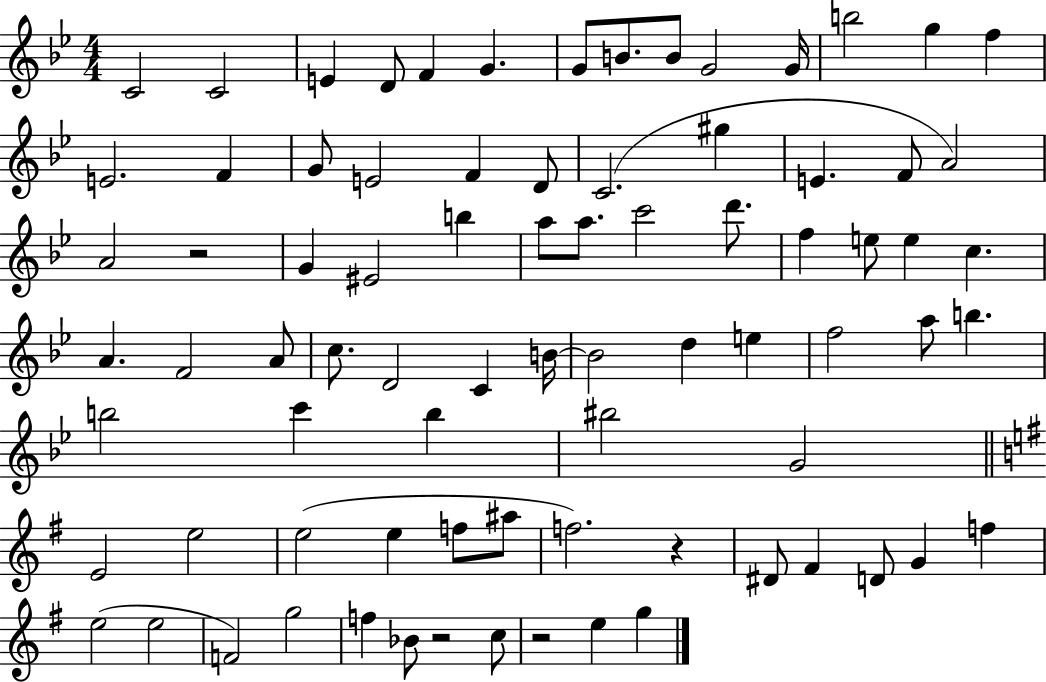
{
  \clef treble
  \numericTimeSignature
  \time 4/4
  \key bes \major
  c'2 c'2 | e'4 d'8 f'4 g'4. | g'8 b'8. b'8 g'2 g'16 | b''2 g''4 f''4 | \break e'2. f'4 | g'8 e'2 f'4 d'8 | c'2.( gis''4 | e'4. f'8 a'2) | \break a'2 r2 | g'4 eis'2 b''4 | a''8 a''8. c'''2 d'''8. | f''4 e''8 e''4 c''4. | \break a'4. f'2 a'8 | c''8. d'2 c'4 b'16~ | b'2 d''4 e''4 | f''2 a''8 b''4. | \break b''2 c'''4 b''4 | bis''2 g'2 | \bar "||" \break \key g \major e'2 e''2 | e''2( e''4 f''8 ais''8 | f''2.) r4 | dis'8 fis'4 d'8 g'4 f''4 | \break e''2( e''2 | f'2) g''2 | f''4 bes'8 r2 c''8 | r2 e''4 g''4 | \break \bar "|."
}